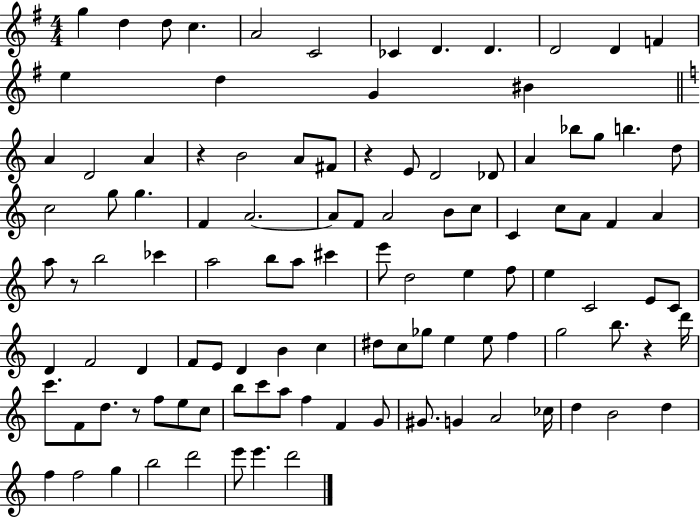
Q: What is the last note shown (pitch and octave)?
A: D6